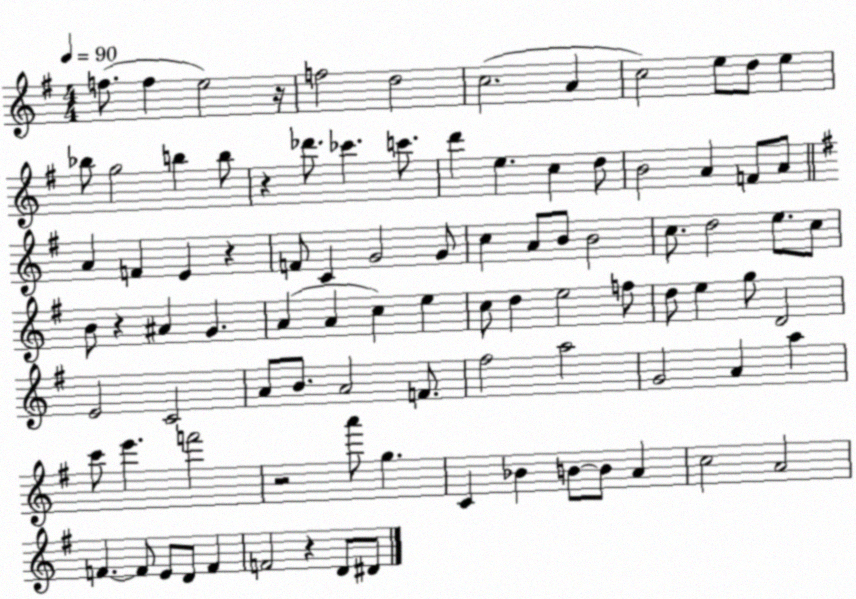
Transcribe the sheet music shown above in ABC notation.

X:1
T:
M:4/4
L:1/8
Q:1/4=90
K:G
(=f3/2 =f2 e4) z/2 | =f4 d4 | (c6 A2 | c4) e d e2 |
_b g4 =b2 =b | z2 _d'3/2 _c'3 =c'3/2 | d'2 e3 c2 d | B4 A2 =F A ||
K:Em
A2 =F2 E2 z2 | =F C2 G4 G | c2 A B B4 | c3/2 d4 e3/2 c |
B z2 ^A2 G3 | (A2 A2 c2) e2 | c d2 e4 =f | d e2 g D4 |
E4 C4 | A B3/2 A4 =F3/2 | f4 a4 | G4 A2 a2 |
c' e'3 =f'4 | z4 a' g3 | C2 _B2 =B- =B A2 | c4 A4 |
=F3- =F E D =F2 | =F4 z2 D ^D |]